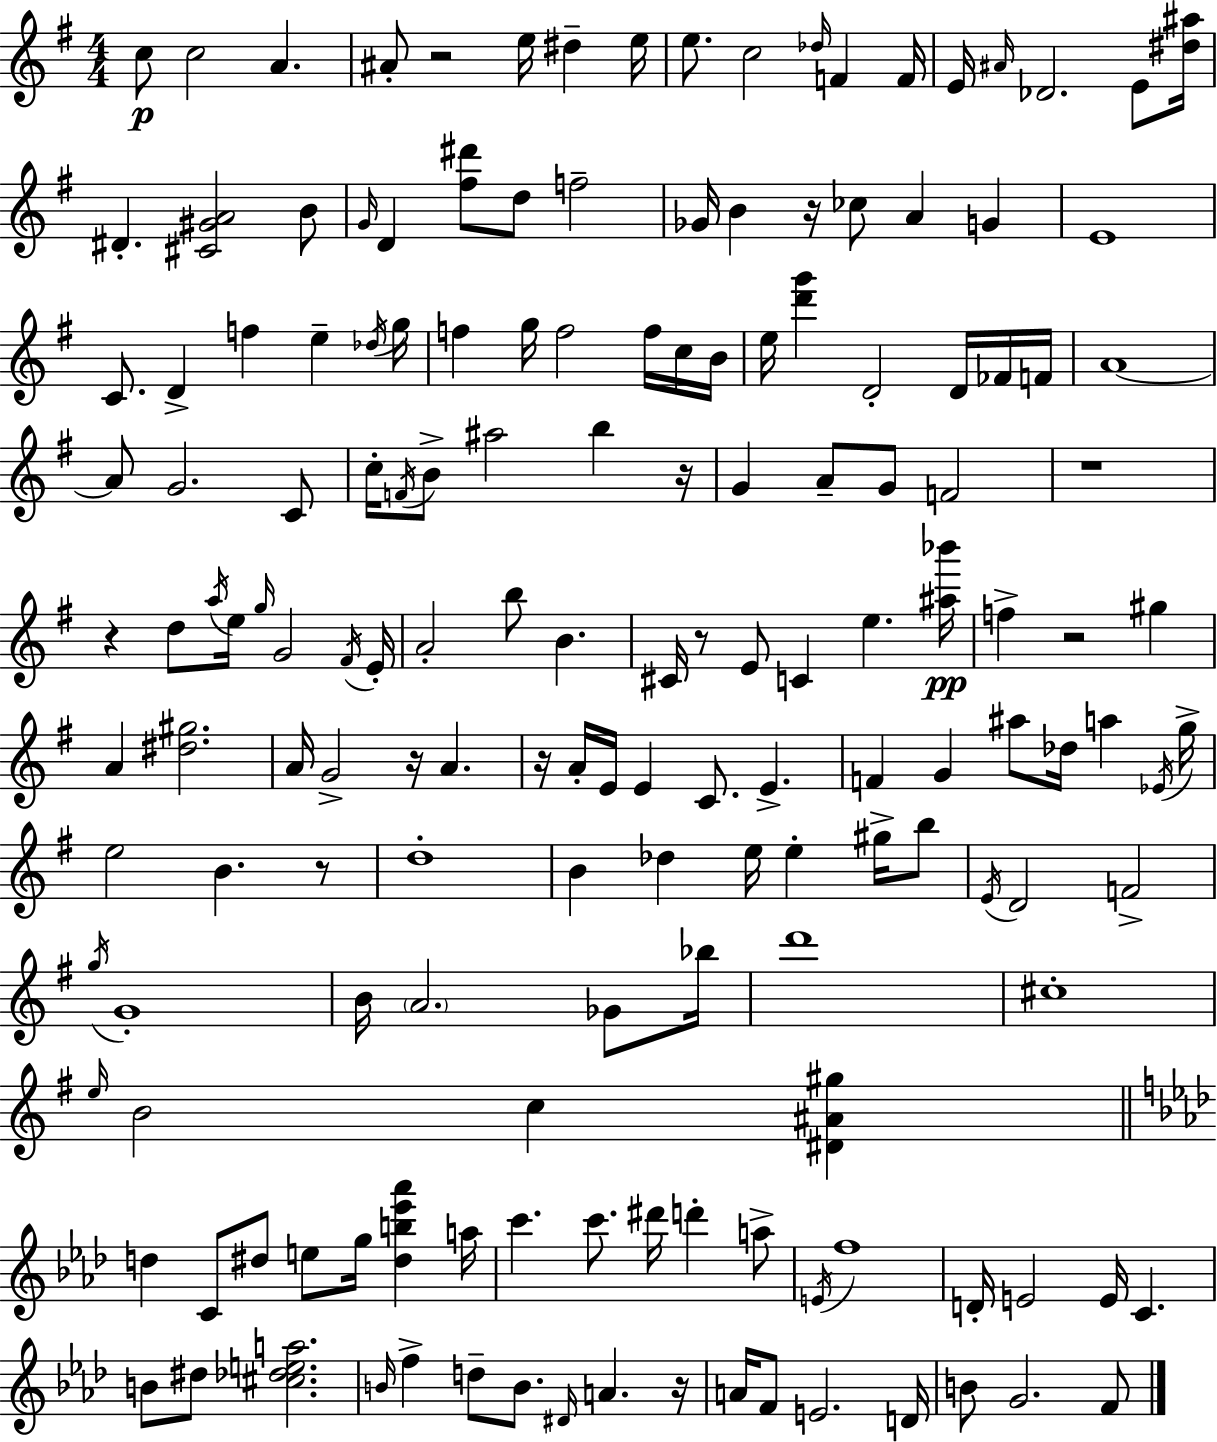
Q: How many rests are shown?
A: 11